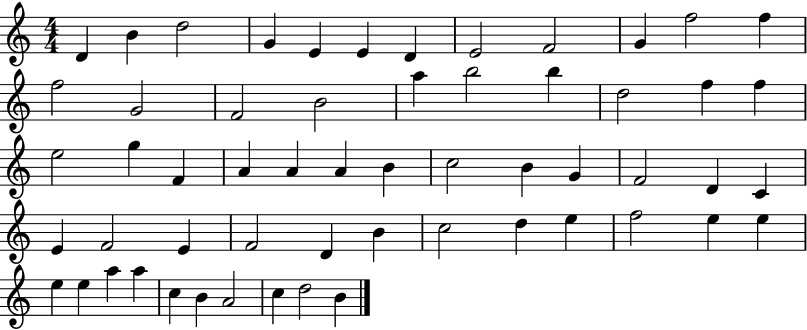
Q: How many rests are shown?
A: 0